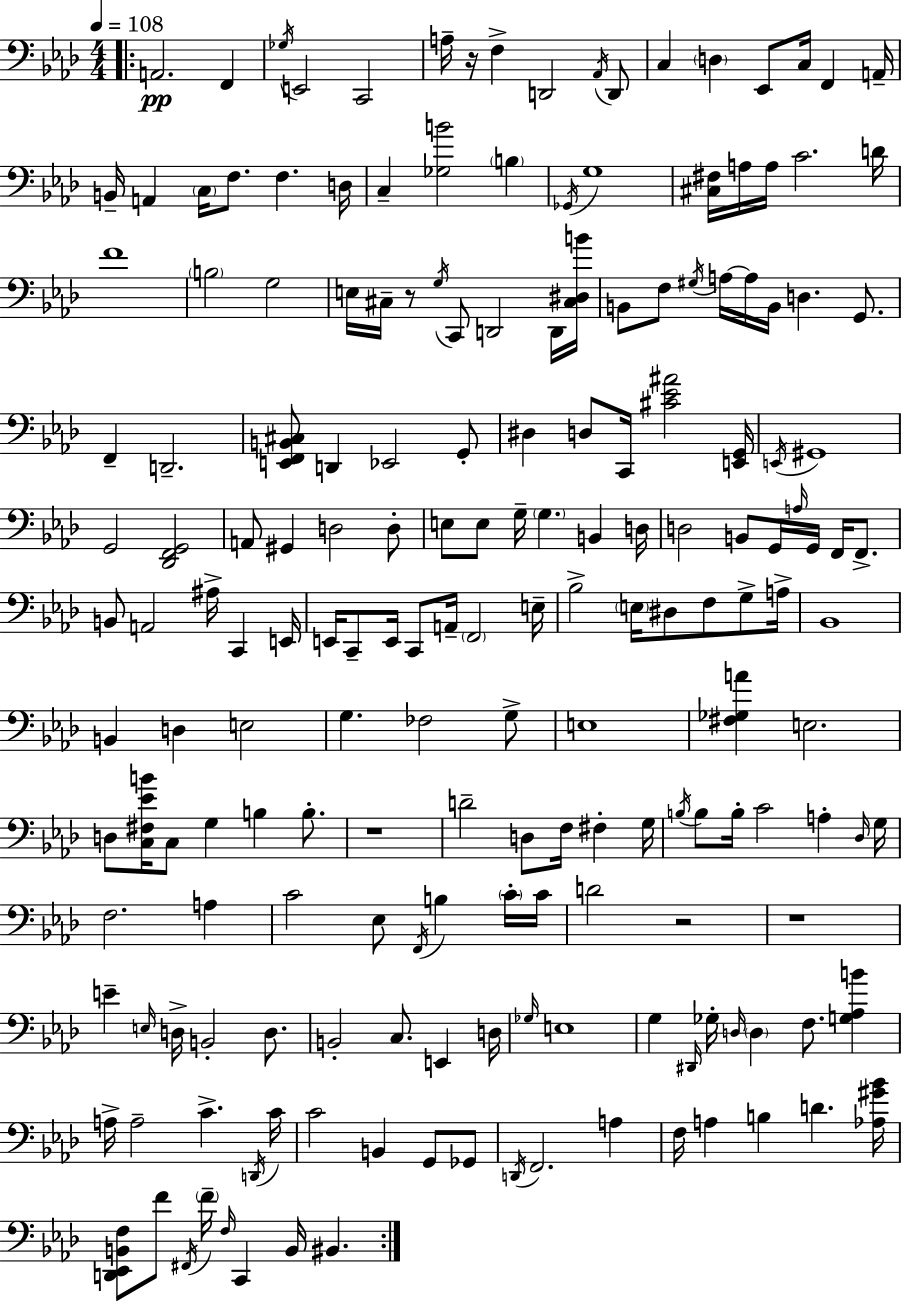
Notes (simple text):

A2/h. F2/q {Gb3/s} E2/h C2/h A3/s R/s F3/q D2/h {Ab2/s} D2/e C3/q D3/q Eb2/e C3/s F2/q A2/s B2/s A2/q C3/s F3/e. F3/q. D3/s C3/q [Gb3,B4]/h B3/q {Gb2/s} G3/w [C#3,F#3]/s A3/s A3/s C4/h. D4/s F4/w B3/h G3/h E3/s C#3/s R/e {G3/s} C2/e D2/h D2/s [C#3,D#3,B4]/s B2/e F3/e {G#3/s} A3/s A3/s B2/s D3/q. G2/e. F2/q D2/h. [E2,F2,B2,C#3]/e D2/q Eb2/h G2/e D#3/q D3/e C2/s [C#4,Eb4,A#4]/h [E2,G2]/s {E2/s} G#2/w G2/h [Db2,F2,G2]/h A2/e G#2/q D3/h D3/e E3/e E3/e G3/s G3/q. B2/q D3/s D3/h B2/e G2/s {A3/s} G2/s F2/s F2/e. B2/e A2/h A#3/s C2/q E2/s E2/s C2/e E2/s C2/e A2/s F2/h E3/s Bb3/h E3/s D#3/e F3/e G3/e A3/s Bb2/w B2/q D3/q E3/h G3/q. Fb3/h G3/e E3/w [F#3,Gb3,A4]/q E3/h. D3/e [C3,F#3,Eb4,B4]/s C3/e G3/q B3/q B3/e. R/w D4/h D3/e F3/s F#3/q G3/s {B3/s} B3/e B3/s C4/h A3/q {Db3/s} G3/s F3/h. A3/q C4/h Eb3/e {F2/s} B3/q C4/s C4/s D4/h R/h R/w E4/q {E3/s} D3/s B2/h D3/e. B2/h C3/e. E2/q D3/s {Gb3/s} E3/w G3/q {D#2/s} Gb3/s {D3/s} D3/q F3/e. [G3,Ab3,B4]/q A3/s A3/h C4/q. {D2/s} C4/s C4/h B2/q G2/e Gb2/e {D2/s} F2/h. A3/q F3/s A3/q B3/q D4/q. [Ab3,G#4,Bb4]/s [D2,Eb2,B2,F3]/e F4/e {F#2/s} F4/s {F3/s} C2/q B2/s B#2/q.